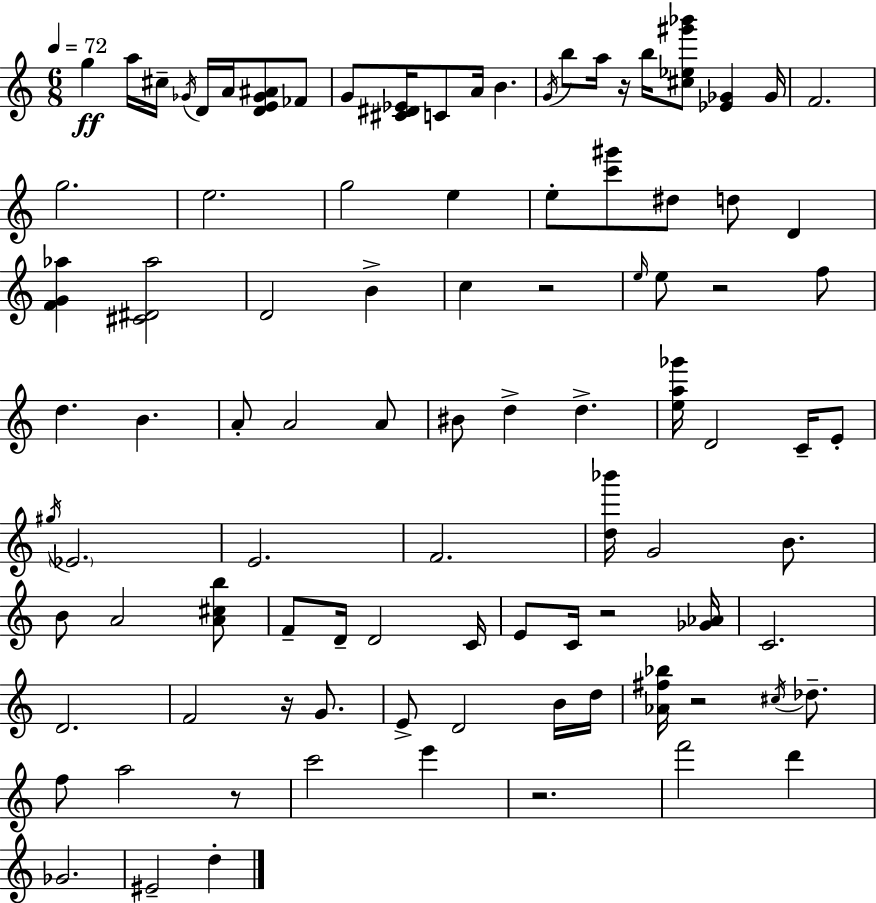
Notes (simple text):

G5/q A5/s C#5/s {Gb4/s} D4/s A4/s [D4,E4,Gb4,A#4]/e Fb4/e G4/e [C#4,D#4,Eb4]/s C4/e A4/s B4/q. {G4/s} B5/e A5/s R/s B5/s [C#5,Eb5,G#6,Bb6]/e [Eb4,Gb4]/q Gb4/s F4/h. G5/h. E5/h. G5/h E5/q E5/e [C6,G#6]/e D#5/e D5/e D4/q [F4,G4,Ab5]/q [C#4,D#4,Ab5]/h D4/h B4/q C5/q R/h {E5/s} E5/e R/h F5/e D5/q. B4/q. A4/e A4/h A4/e B#4/e D5/q D5/q. [E5,A5,Gb6]/s D4/h C4/s E4/e {G#5/s} Eb4/h. E4/h. F4/h. [D5,Bb6]/s G4/h B4/e. B4/e A4/h [A4,C#5,B5]/e F4/e D4/s D4/h C4/s E4/e C4/s R/h [Gb4,Ab4]/s C4/h. D4/h. F4/h R/s G4/e. E4/e D4/h B4/s D5/s [Ab4,F#5,Bb5]/s R/h {C#5/s} Db5/e. F5/e A5/h R/e C6/h E6/q R/h. F6/h D6/q Gb4/h. E#4/h D5/q